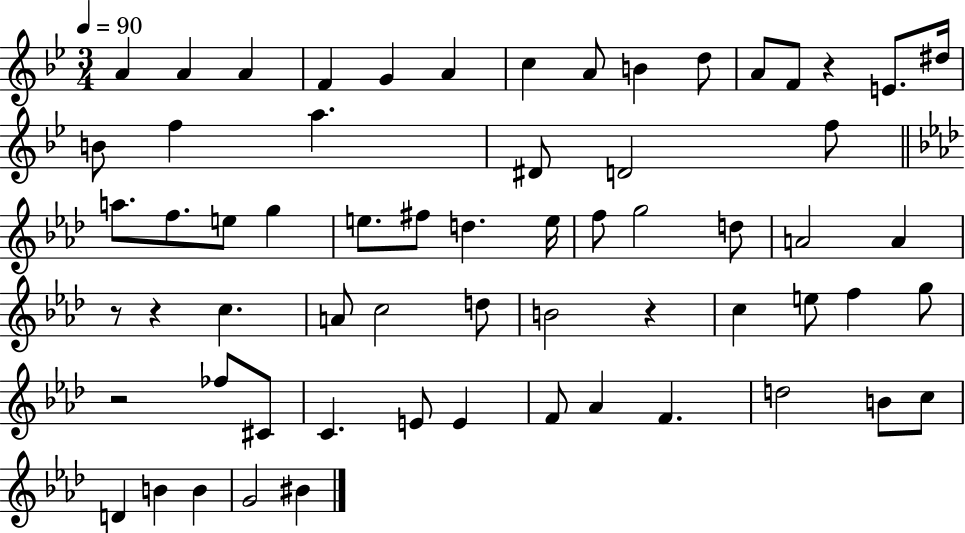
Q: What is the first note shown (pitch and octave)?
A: A4